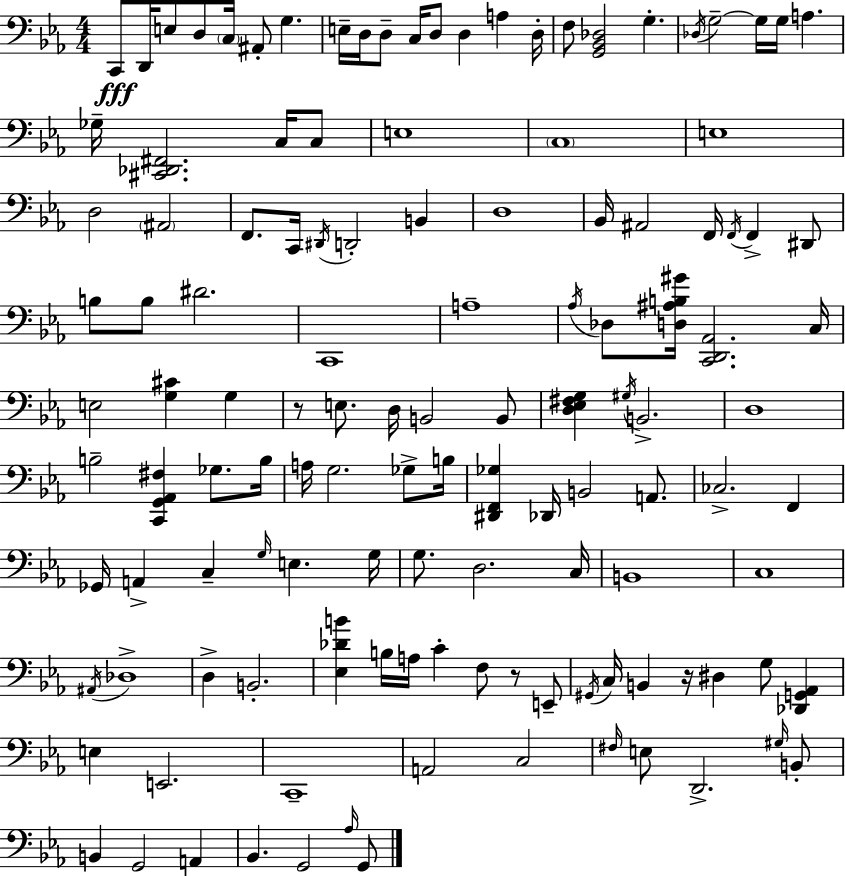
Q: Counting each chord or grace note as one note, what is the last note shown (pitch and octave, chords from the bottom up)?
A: G2